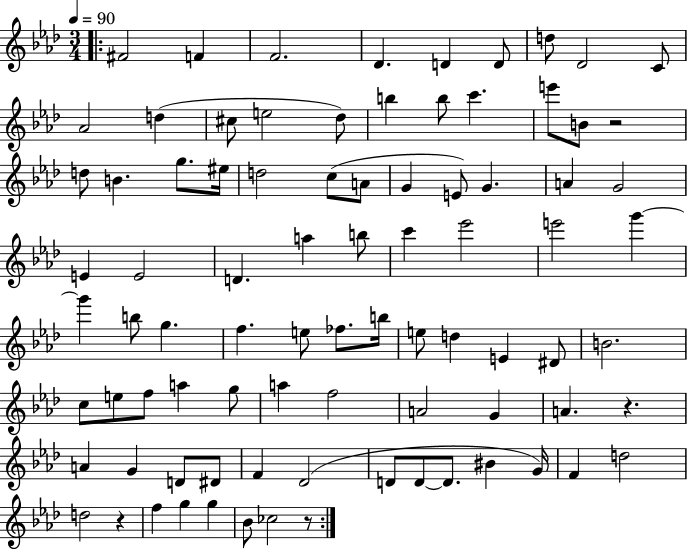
{
  \clef treble
  \numericTimeSignature
  \time 3/4
  \key aes \major
  \tempo 4 = 90
  \repeat volta 2 { \bar ".|:" fis'2 f'4 | f'2. | des'4. d'4 d'8 | d''8 des'2 c'8 | \break aes'2 d''4( | cis''8 e''2 des''8) | b''4 b''8 c'''4. | e'''8 b'8 r2 | \break d''8 b'4. g''8. eis''16 | d''2 c''8( a'8 | g'4 e'8) g'4. | a'4 g'2 | \break e'4 e'2 | d'4. a''4 b''8 | c'''4 ees'''2 | e'''2 g'''4~ | \break g'''4 b''8 g''4. | f''4. e''8 fes''8. b''16 | e''8 d''4 e'4 dis'8 | b'2. | \break c''8 e''8 f''8 a''4 g''8 | a''4 f''2 | a'2 g'4 | a'4. r4. | \break a'4 g'4 d'8 dis'8 | f'4 des'2( | d'8 d'8~ d'8. bis'4 g'16) | f'4 d''2 | \break d''2 r4 | f''4 g''4 g''4 | bes'8 ces''2 r8 | }
}